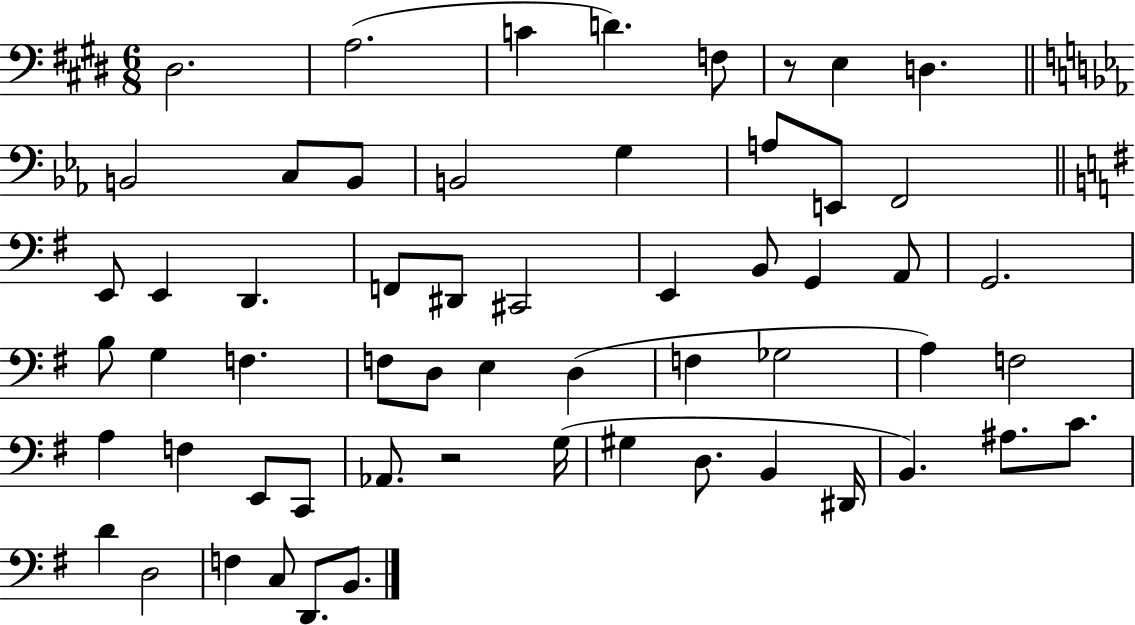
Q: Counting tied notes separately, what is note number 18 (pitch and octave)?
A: D2